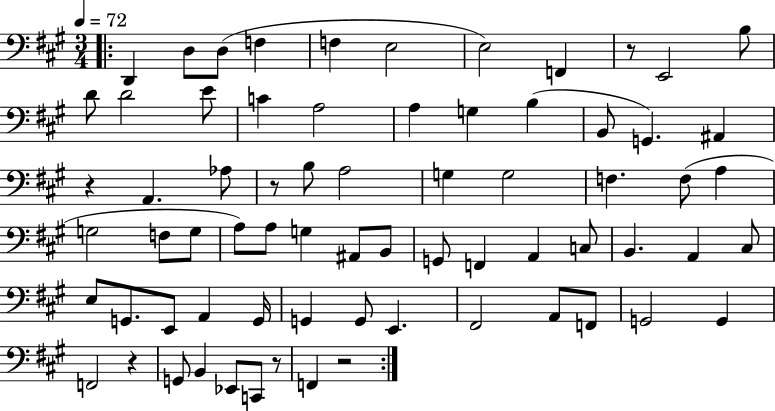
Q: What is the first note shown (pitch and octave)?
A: D2